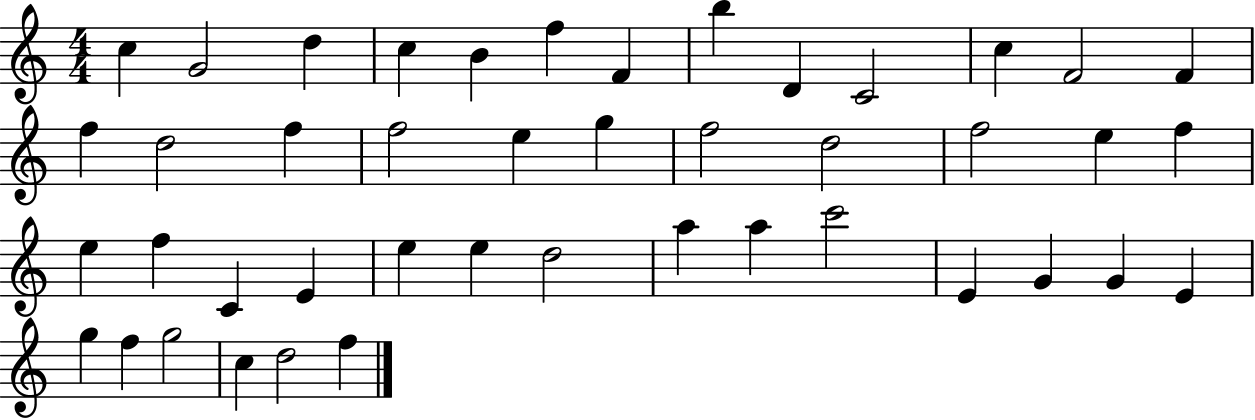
C5/q G4/h D5/q C5/q B4/q F5/q F4/q B5/q D4/q C4/h C5/q F4/h F4/q F5/q D5/h F5/q F5/h E5/q G5/q F5/h D5/h F5/h E5/q F5/q E5/q F5/q C4/q E4/q E5/q E5/q D5/h A5/q A5/q C6/h E4/q G4/q G4/q E4/q G5/q F5/q G5/h C5/q D5/h F5/q